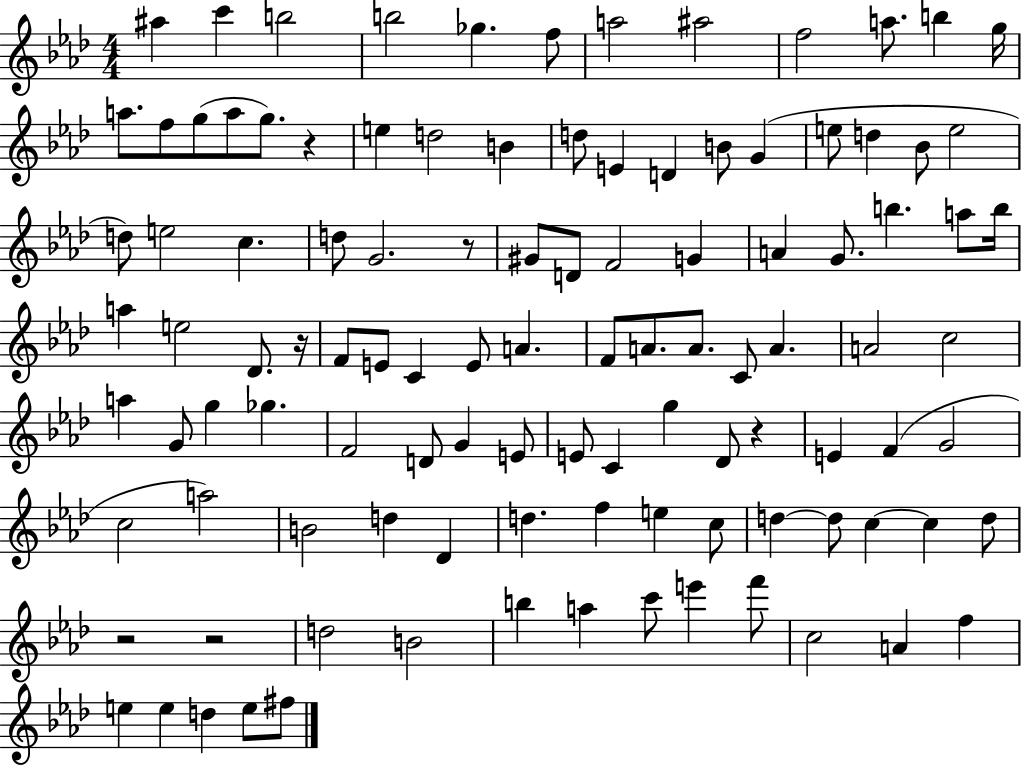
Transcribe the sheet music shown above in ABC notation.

X:1
T:
M:4/4
L:1/8
K:Ab
^a2 c'2 =b4 | =b4 _g3 f | =a4 ^a4 | f4 =a3/2 =b2 g/2 |
=a3/2 f (g =a g3/2) z2 | =e2 =d4 =B2 | =d =E2 =D2 =B (G2 | =e =d2 B =e4 |
=d) =e4 c3 | =d G6 z | ^G =D F4 =G2 | =A2 G3/2 =b3 =a =b/2 |
=a2 =e4 D3/2 z/2 | F =E C2 =E =A3 | F =A3/2 =A3/2 C =A3 | =A4 c4 |
=a2 G g2 _g3 | F4 =D G2 =E | =E C2 g2 D z2 | =E2 (F2 G4 |
c4 =a4) | =B4 =d2 _D2 | =d3 f2 =e2 c | =d2- =d c2- c2 =d |
z4 z4 | =d4 =B4 | =b2 =a2 c' =e'2 f' | c4 =A2 f2 |
=e2 =e2 =d2 =e ^f |]